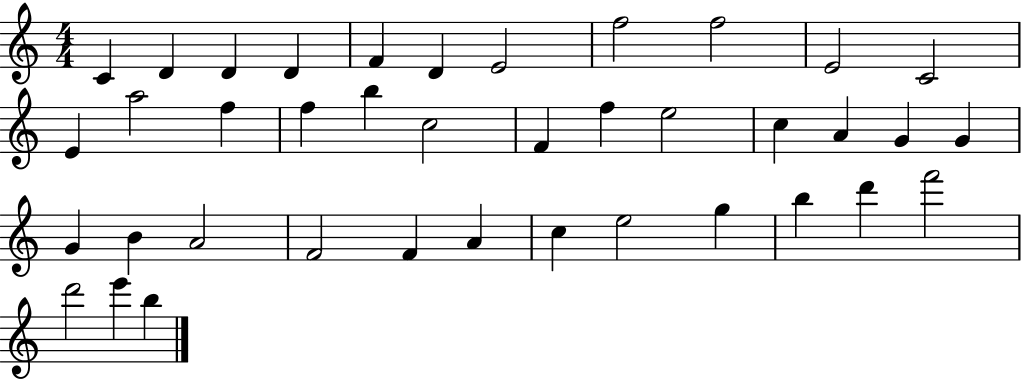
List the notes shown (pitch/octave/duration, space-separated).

C4/q D4/q D4/q D4/q F4/q D4/q E4/h F5/h F5/h E4/h C4/h E4/q A5/h F5/q F5/q B5/q C5/h F4/q F5/q E5/h C5/q A4/q G4/q G4/q G4/q B4/q A4/h F4/h F4/q A4/q C5/q E5/h G5/q B5/q D6/q F6/h D6/h E6/q B5/q